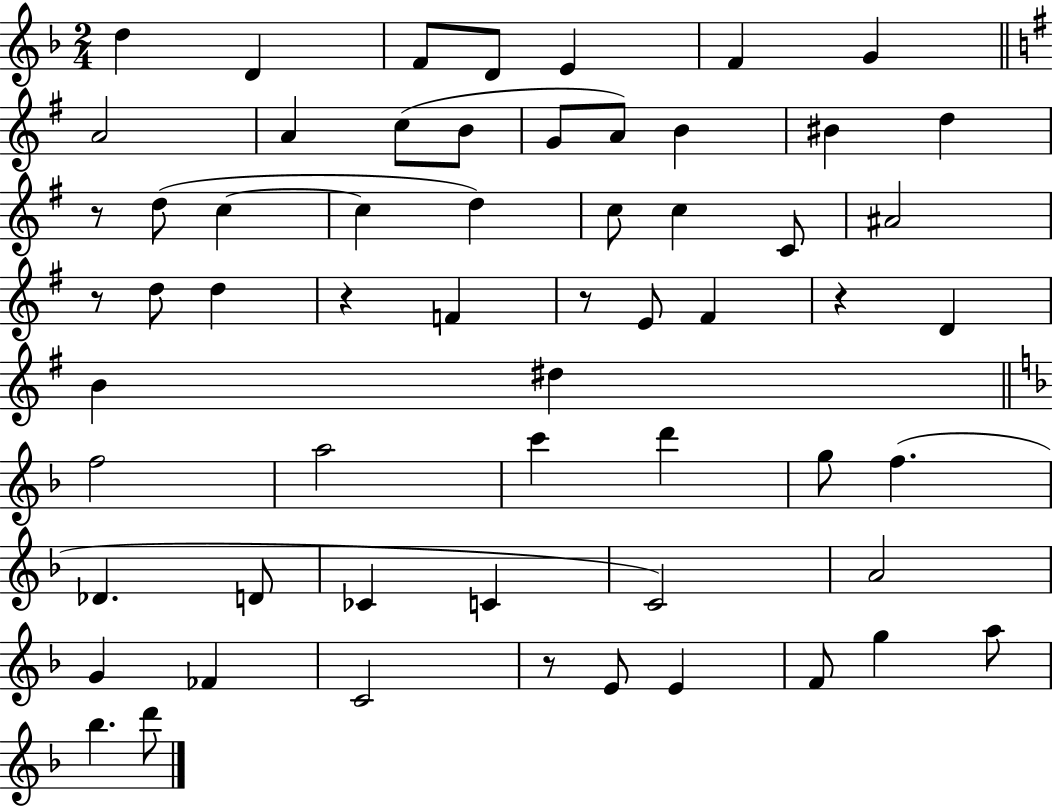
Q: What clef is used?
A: treble